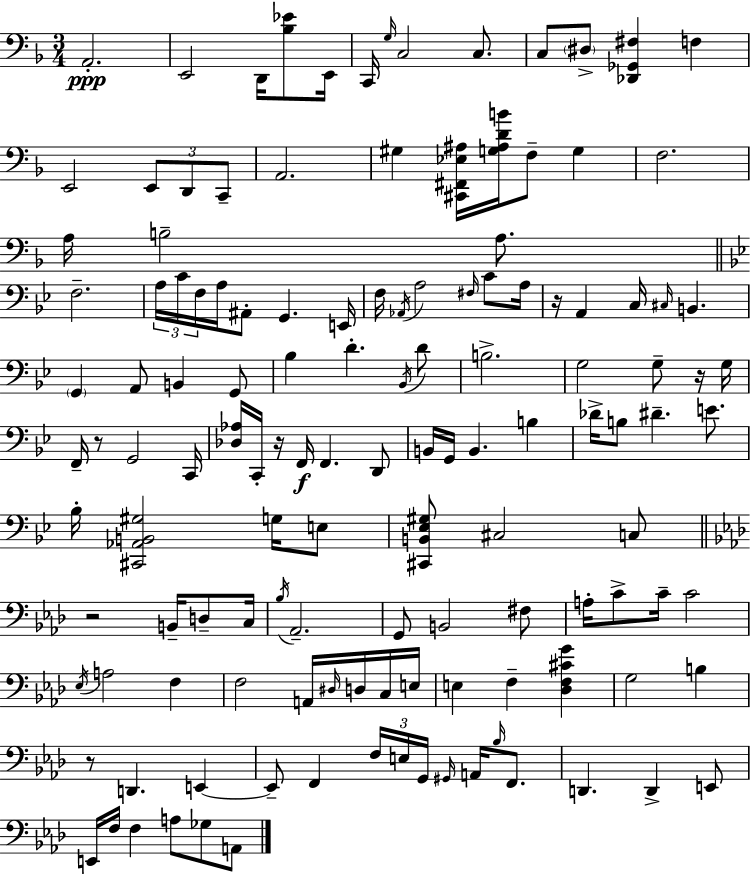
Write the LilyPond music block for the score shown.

{
  \clef bass
  \numericTimeSignature
  \time 3/4
  \key d \minor
  a,2.-.\ppp | e,2 d,16 <bes ees'>8 e,16 | c,16 \grace { g16 } c2 c8. | c8 \parenthesize dis8-> <des, ges, fis>4 f4 | \break e,2 \tuplet 3/2 { e,8 d,8 c,8-- } | a,2. | gis4 <cis, fis, ees ais>16 <g ais d' b'>16 f8-- g4 | f2. | \break a16 b2-- a8. | \bar "||" \break \key g \minor f2.-- | \tuplet 3/2 { a16 c'16 f16 } a16 ais,8-. g,4. e,16 | f16 \acciaccatura { aes,16 } a2 \grace { fis16 } c'8 a16 | r16 a,4 c16 \grace { cis16 } b,4. | \break \parenthesize g,4 a,8 b,4 g,8 | bes4 d'4.-. \acciaccatura { bes,16 } d'8 | b2.-> | g2 g8-- r16 g16 | \break f,16-- r8 g,2 c,16 | <des aes>16 c,16-. r16 f,16\f f,4. d,8 | b,16 g,16 b,4. b4 | des'16-> b8 dis'4.-- e'8. | \break bes16-. <cis, aes, b, gis>2 g16 e8 | <cis, b, ees gis>8 cis2 c8 | \bar "||" \break \key f \minor r2 b,16-- d8-- c16 | \acciaccatura { bes16 } aes,2.-- | g,8 b,2 fis8 | a16-. c'8-> c'16-- c'2 | \break \acciaccatura { ees16 } a2 f4 | f2 a,16 \grace { dis16 } d16 c16 e16 | e4 f4-- <des f cis' g'>4 | g2 b4 | \break r8 d,4. e,4~ | e,8-- f,4 \tuplet 3/2 { f16 e16 g,16 } \grace { gis,16 } a,16 \grace { bes16 } f,8. | d,4. d,4-> e,8 | e,16 f16 f4 a8 ges8 a,8 | \break \bar "|."
}